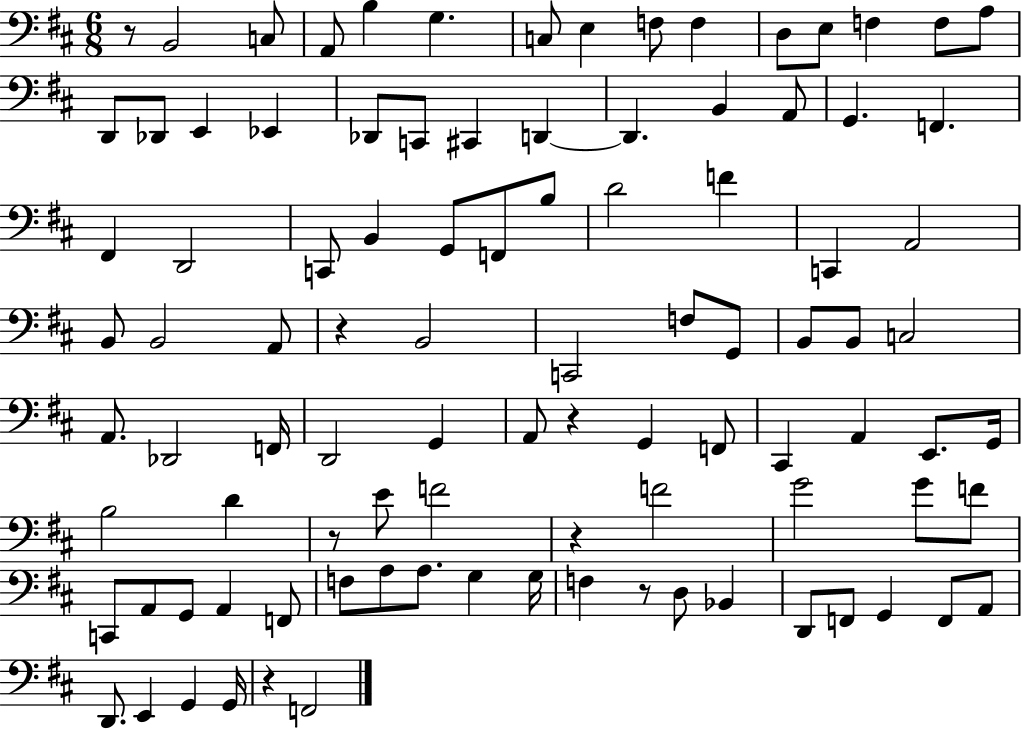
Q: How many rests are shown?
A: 7